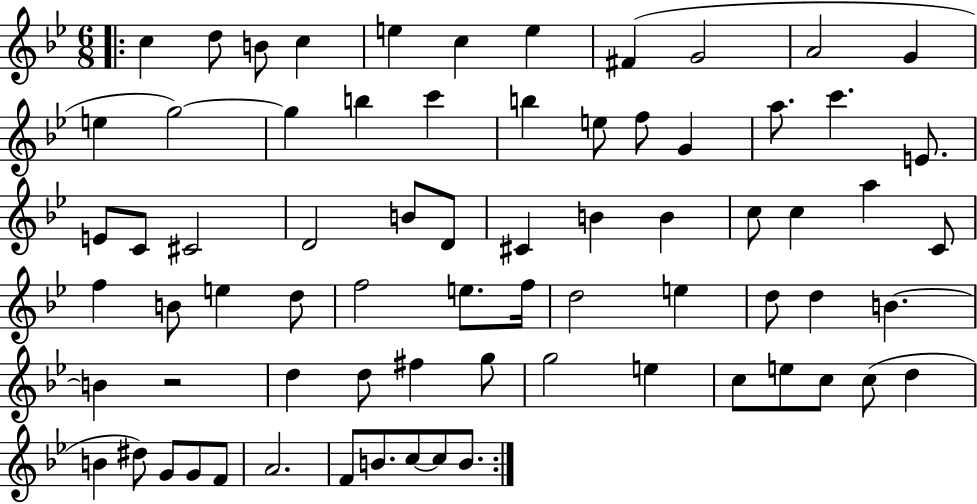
X:1
T:
M:6/8
L:1/8
K:Bb
|: c2 d =B c2 | =e2 c2 =e2 | (^F2 G4 | A4 G2 |
=e2 g4-) | g2 =b2 c'2 | =b2 =e f G2 | a3/2 c'3 =E3/2 |
=E C ^C4 | D4 =B D | ^C2 =B2 =B2 | c c2 a2 C |
f2 =B =e2 d | f4 =e3/2 f/2 | d4 =e2 | d d2 =B3- |
=B2 z4 | d2 d ^f2 g | g4 =e2 | c =e c (c d2 |
=B2 ^d) G G F | A6 | F =B3/2 c- c =B3/2 :|